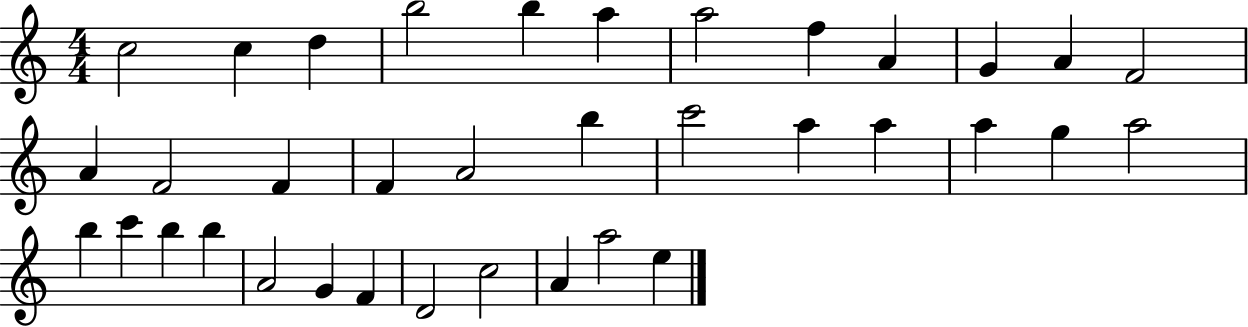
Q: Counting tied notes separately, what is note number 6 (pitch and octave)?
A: A5